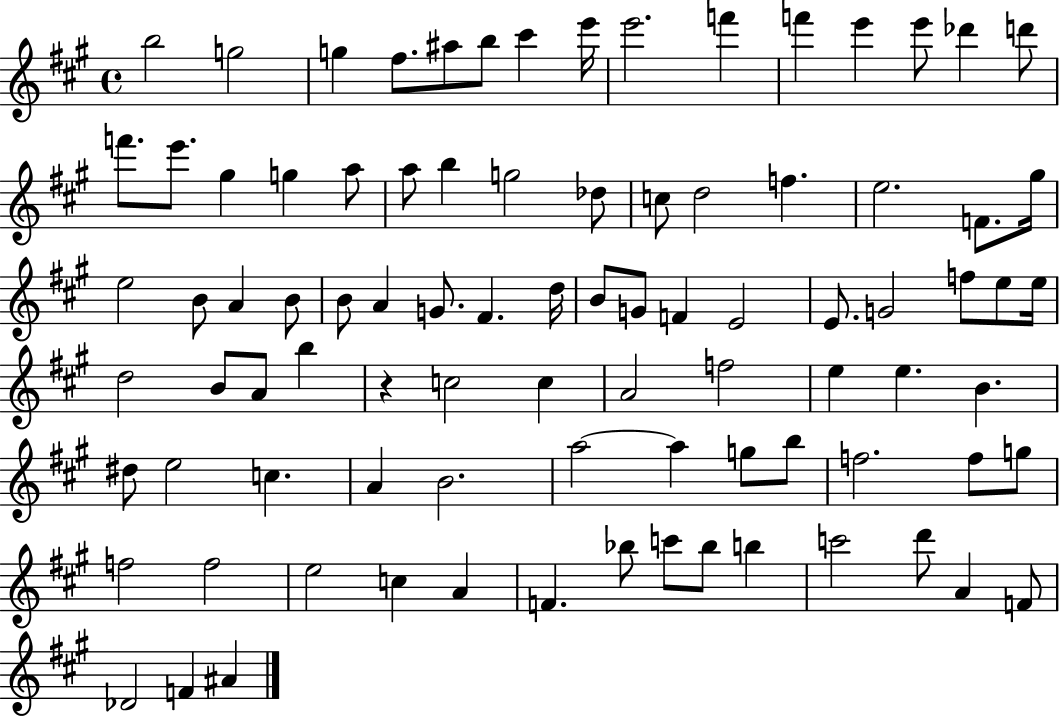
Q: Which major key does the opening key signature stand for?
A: A major